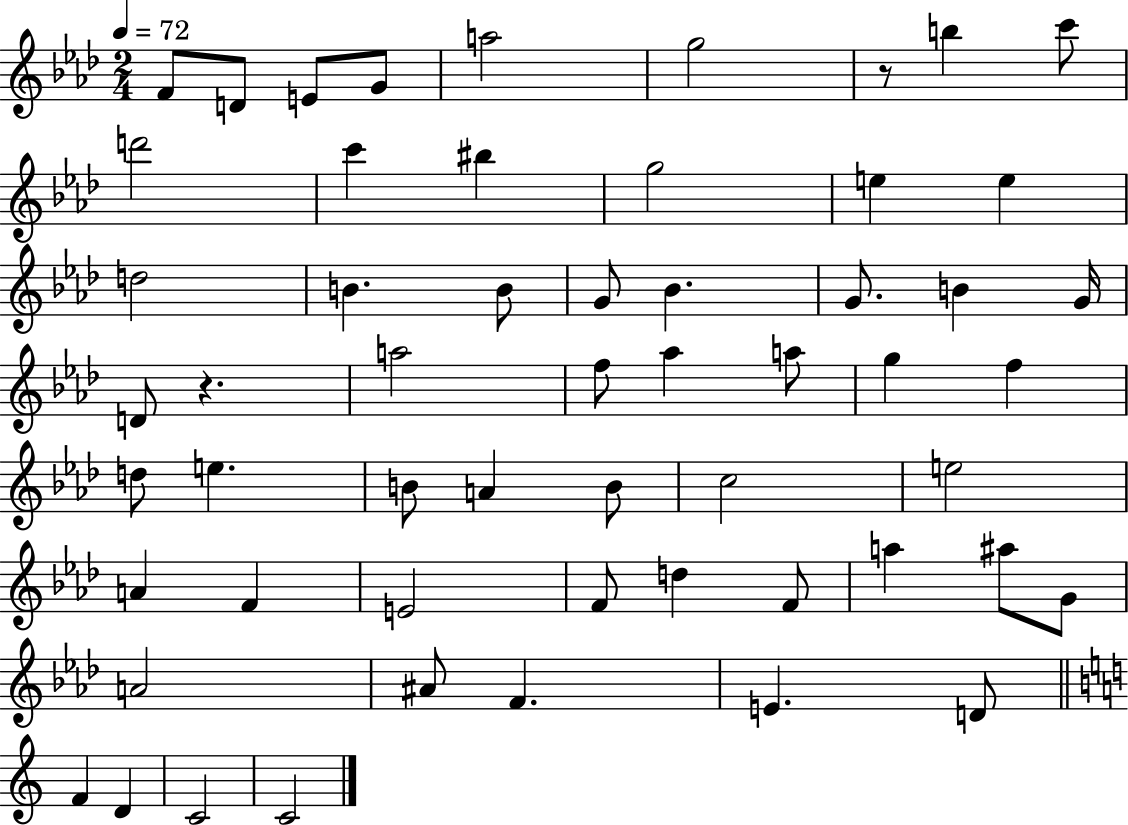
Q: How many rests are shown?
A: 2